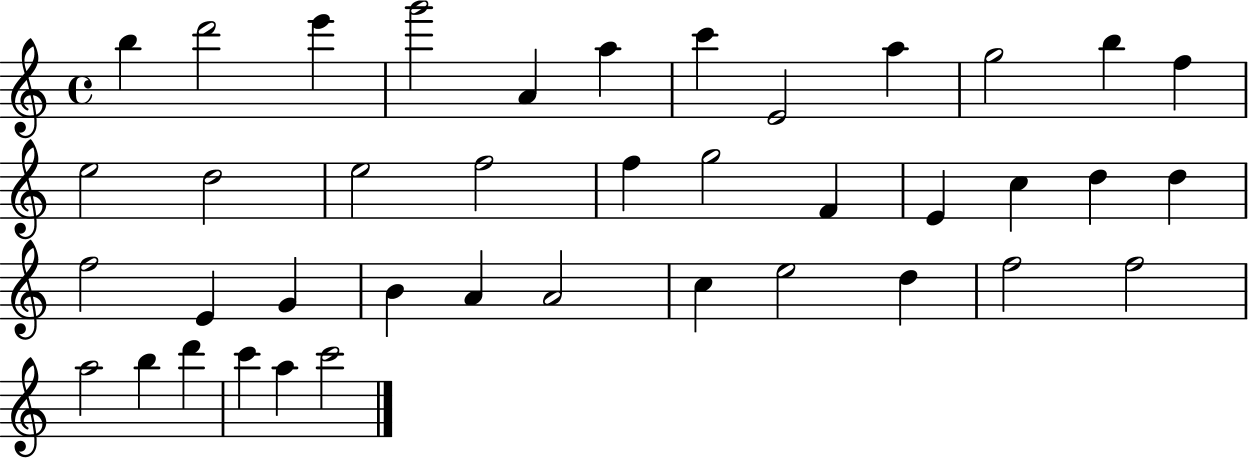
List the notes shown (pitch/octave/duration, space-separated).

B5/q D6/h E6/q G6/h A4/q A5/q C6/q E4/h A5/q G5/h B5/q F5/q E5/h D5/h E5/h F5/h F5/q G5/h F4/q E4/q C5/q D5/q D5/q F5/h E4/q G4/q B4/q A4/q A4/h C5/q E5/h D5/q F5/h F5/h A5/h B5/q D6/q C6/q A5/q C6/h